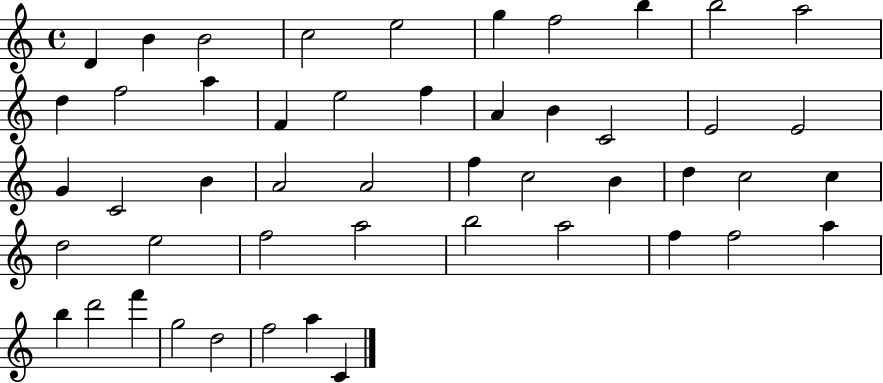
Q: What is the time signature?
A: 4/4